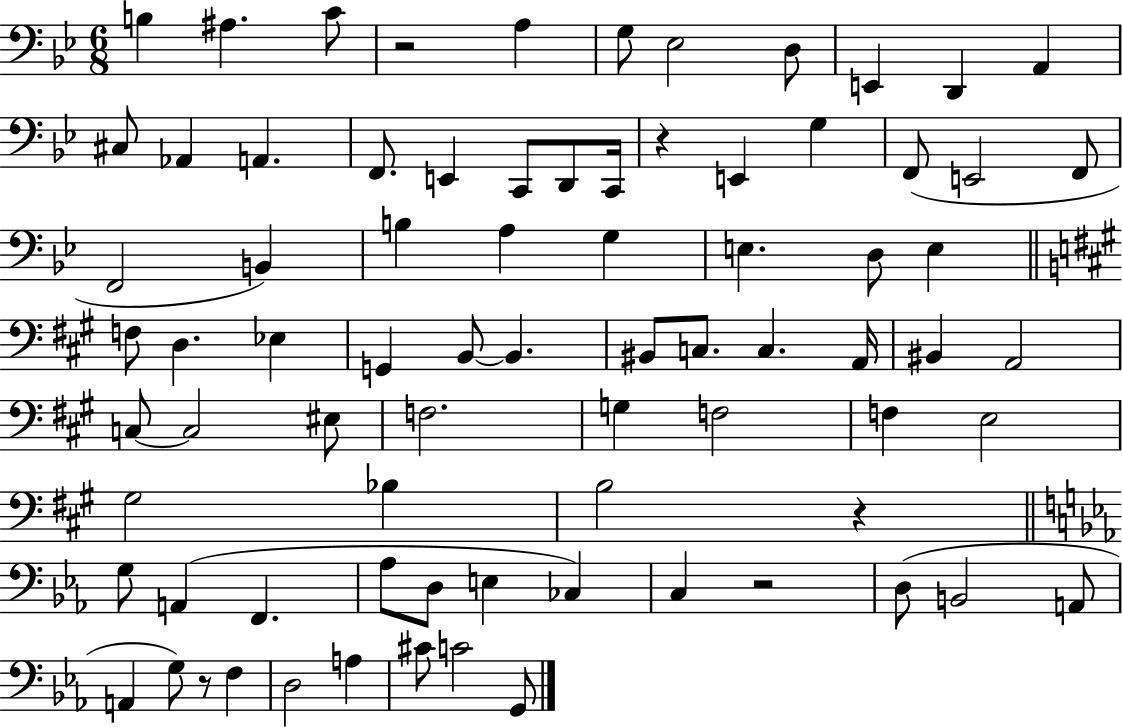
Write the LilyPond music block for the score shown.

{
  \clef bass
  \numericTimeSignature
  \time 6/8
  \key bes \major
  b4 ais4. c'8 | r2 a4 | g8 ees2 d8 | e,4 d,4 a,4 | \break cis8 aes,4 a,4. | f,8. e,4 c,8 d,8 c,16 | r4 e,4 g4 | f,8( e,2 f,8 | \break f,2 b,4) | b4 a4 g4 | e4. d8 e4 | \bar "||" \break \key a \major f8 d4. ees4 | g,4 b,8~ b,4. | bis,8 c8. c4. a,16 | bis,4 a,2 | \break c8~ c2 eis8 | f2. | g4 f2 | f4 e2 | \break gis2 bes4 | b2 r4 | \bar "||" \break \key c \minor g8 a,4( f,4. | aes8 d8 e4 ces4) | c4 r2 | d8( b,2 a,8 | \break a,4 g8) r8 f4 | d2 a4 | cis'8 c'2 g,8 | \bar "|."
}